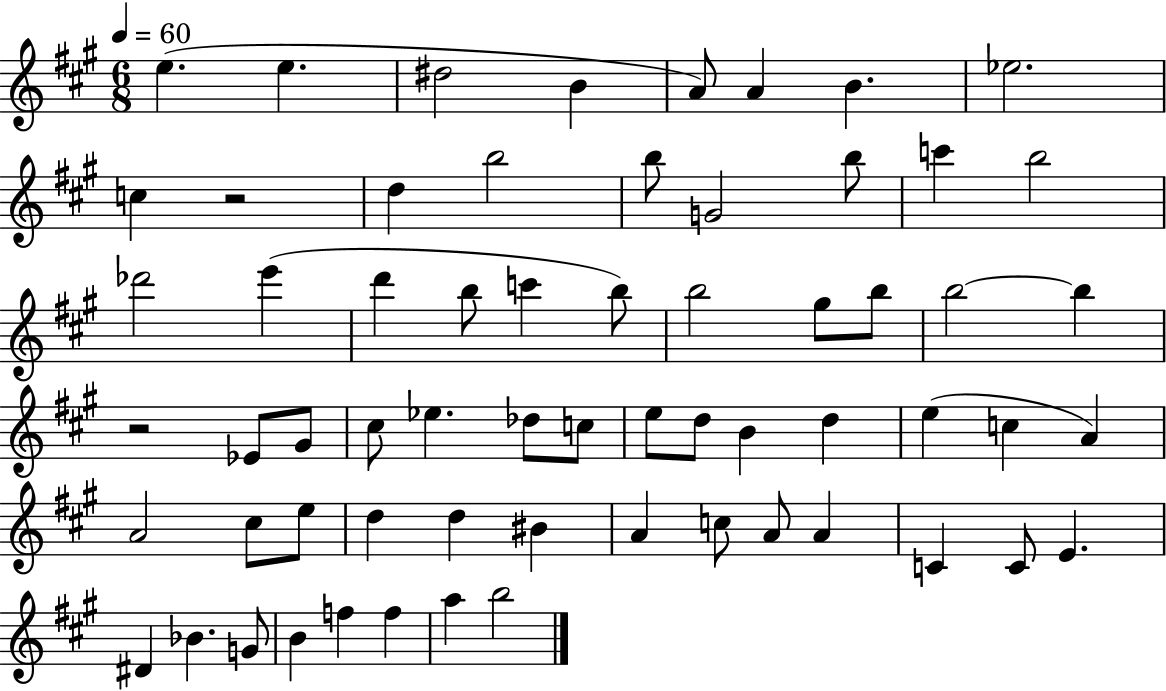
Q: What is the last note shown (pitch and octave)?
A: B5